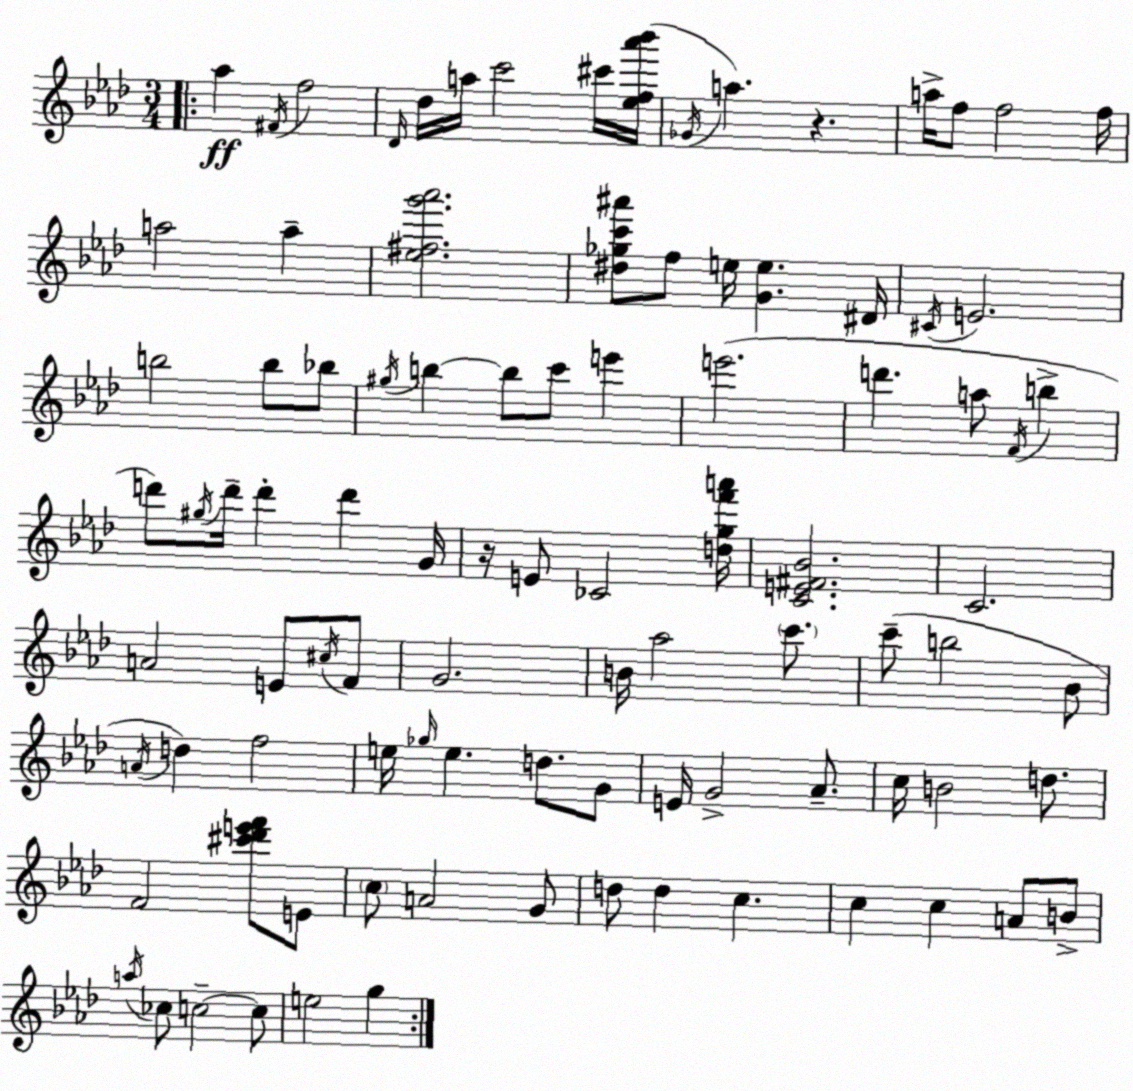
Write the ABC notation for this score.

X:1
T:
M:3/4
L:1/8
K:Ab
|: !ff!a2 {/^F/2} =f4 | {D/2} d/2 =a/2 c'4 ^c'/2 ([ef_a'b']/2 | {/_G/2} =a3) z3 | !accent!=a/2 f f4 f/2 |
=a4 !tenuto!=a2 | [e^fg'a']6 | [^d_gc'^a'] f =e/2 [=G=e]3 ^D/2 | {/^C/2} =E6 |
=b4 =b _b | {/^g/2} =b2- =b c' =e'2 | (=e'6 | =d'3 =a {/F/2} !accent!=b2 |
=d') {/^g/2} !tenuto!=d'/2 .=d'2 =d'2 =G/2 | z/2 =E _C4 [=dgf'=a']/2 | [C=E^FB]6 | C6 |
=A4 =E {/^c/2} F | G6 | =B/2 a4 c'3/2 | (!tenuto!c' =b4 _B |
{/=A/2} =d2) f4 | =e/2 {_g/2} =e3 =d3/2 =G | =E/2 !accent!G4 !tenuto!A3/2 | c/2 =B4 =d3/2 |
F4 [^c'd'=e'f'] =E | c =A4 G | =d =d2 c3 | c2 c2 =A !accent!=B |
{/=a/2} _c !tenuto!=c4- =c | =e4 g2 :|